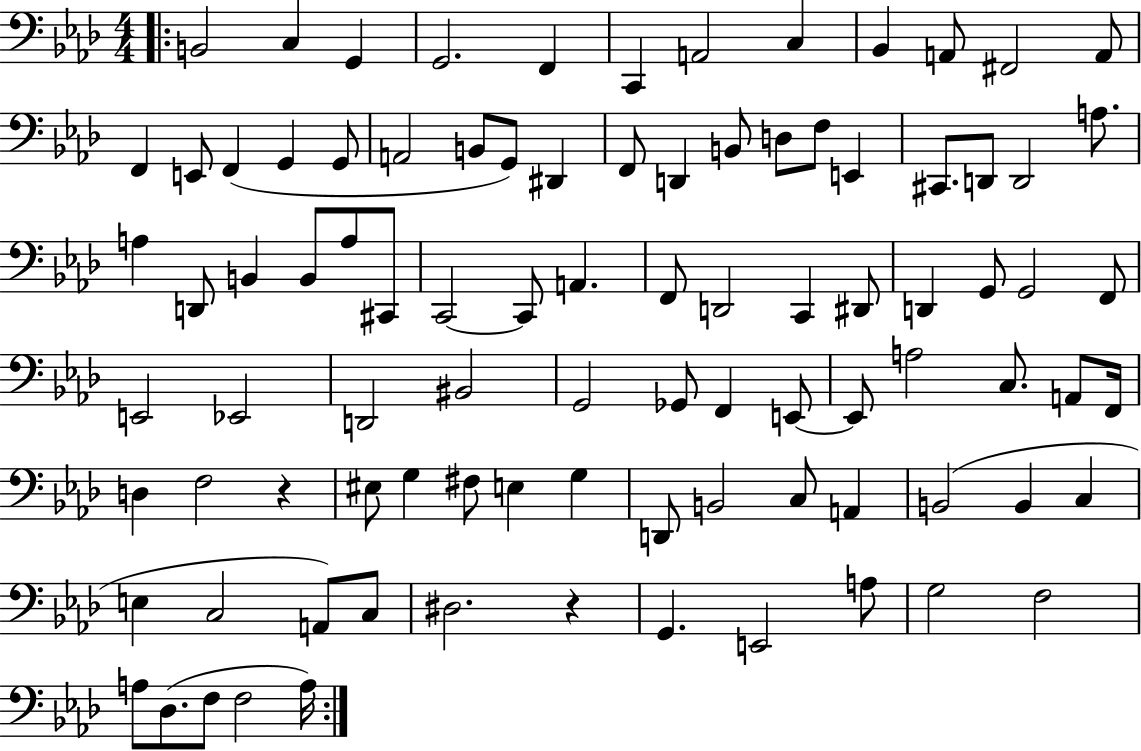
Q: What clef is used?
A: bass